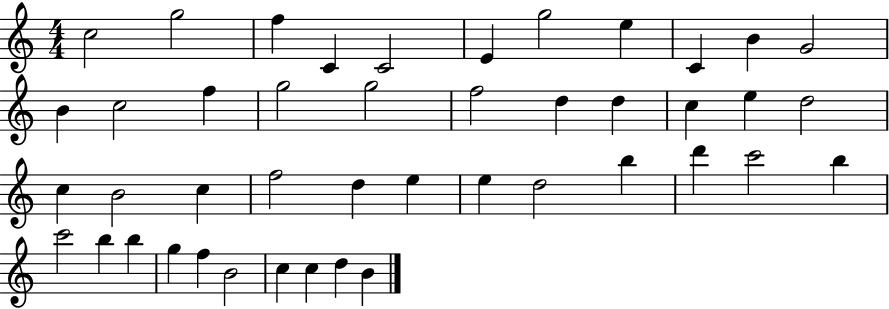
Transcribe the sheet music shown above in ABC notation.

X:1
T:
M:4/4
L:1/8
K:C
c4 g4 | f2 C2 C4 | E2 g4 e2 | C2 B2 G4 |
B2 c4 f2 | g4 g4 | f4 d2 d2 | c2 e2 d4 |
c2 B4 c2 | f4 d2 e2 | e2 d4 b2 | d'2 c'4 b2 |
c'4 b2 b2 | g2 f2 B4 | c2 c2 d2 B2 |]